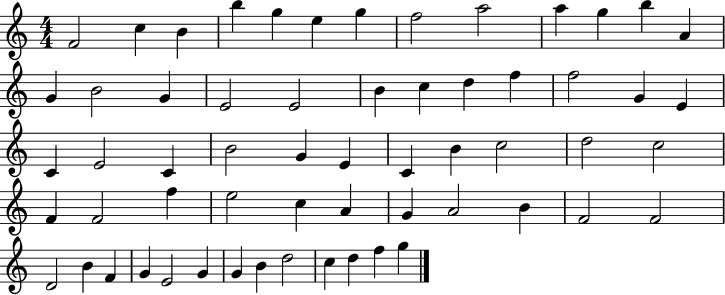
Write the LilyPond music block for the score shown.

{
  \clef treble
  \numericTimeSignature
  \time 4/4
  \key c \major
  f'2 c''4 b'4 | b''4 g''4 e''4 g''4 | f''2 a''2 | a''4 g''4 b''4 a'4 | \break g'4 b'2 g'4 | e'2 e'2 | b'4 c''4 d''4 f''4 | f''2 g'4 e'4 | \break c'4 e'2 c'4 | b'2 g'4 e'4 | c'4 b'4 c''2 | d''2 c''2 | \break f'4 f'2 f''4 | e''2 c''4 a'4 | g'4 a'2 b'4 | f'2 f'2 | \break d'2 b'4 f'4 | g'4 e'2 g'4 | g'4 b'4 d''2 | c''4 d''4 f''4 g''4 | \break \bar "|."
}